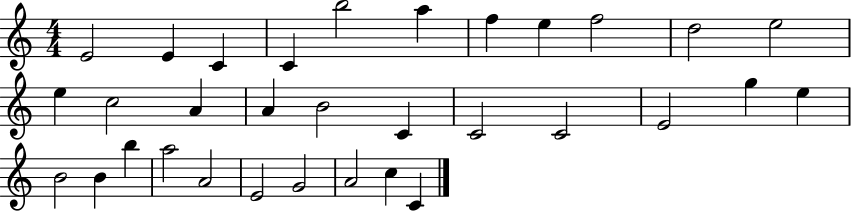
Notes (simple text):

E4/h E4/q C4/q C4/q B5/h A5/q F5/q E5/q F5/h D5/h E5/h E5/q C5/h A4/q A4/q B4/h C4/q C4/h C4/h E4/h G5/q E5/q B4/h B4/q B5/q A5/h A4/h E4/h G4/h A4/h C5/q C4/q